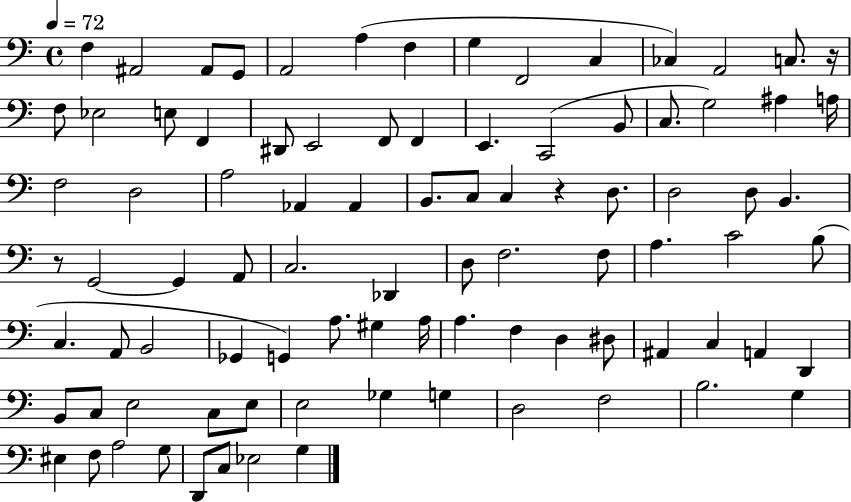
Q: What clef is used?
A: bass